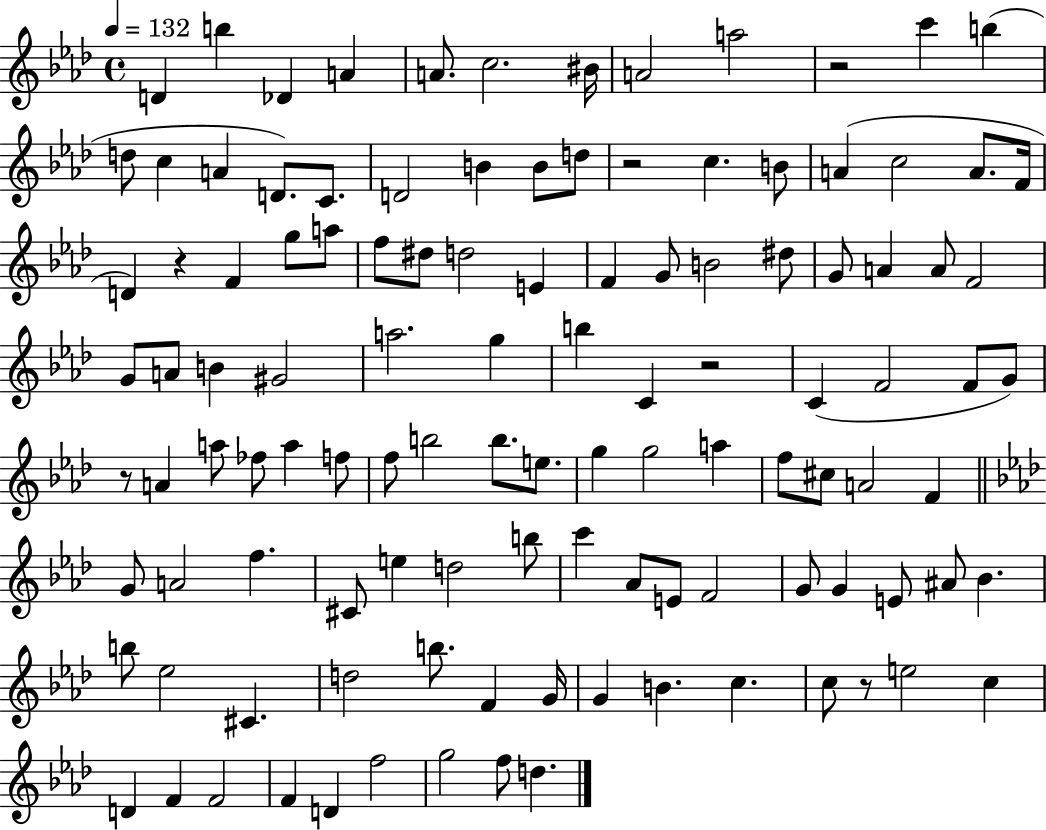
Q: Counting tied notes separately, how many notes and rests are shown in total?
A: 114